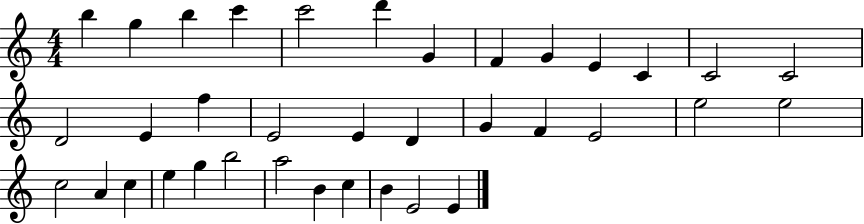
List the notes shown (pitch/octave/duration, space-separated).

B5/q G5/q B5/q C6/q C6/h D6/q G4/q F4/q G4/q E4/q C4/q C4/h C4/h D4/h E4/q F5/q E4/h E4/q D4/q G4/q F4/q E4/h E5/h E5/h C5/h A4/q C5/q E5/q G5/q B5/h A5/h B4/q C5/q B4/q E4/h E4/q